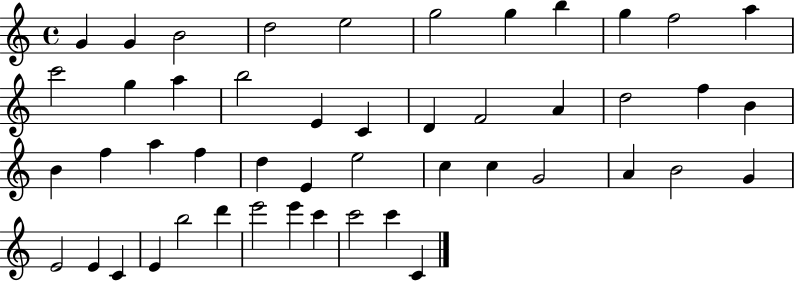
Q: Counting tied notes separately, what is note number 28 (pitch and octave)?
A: D5